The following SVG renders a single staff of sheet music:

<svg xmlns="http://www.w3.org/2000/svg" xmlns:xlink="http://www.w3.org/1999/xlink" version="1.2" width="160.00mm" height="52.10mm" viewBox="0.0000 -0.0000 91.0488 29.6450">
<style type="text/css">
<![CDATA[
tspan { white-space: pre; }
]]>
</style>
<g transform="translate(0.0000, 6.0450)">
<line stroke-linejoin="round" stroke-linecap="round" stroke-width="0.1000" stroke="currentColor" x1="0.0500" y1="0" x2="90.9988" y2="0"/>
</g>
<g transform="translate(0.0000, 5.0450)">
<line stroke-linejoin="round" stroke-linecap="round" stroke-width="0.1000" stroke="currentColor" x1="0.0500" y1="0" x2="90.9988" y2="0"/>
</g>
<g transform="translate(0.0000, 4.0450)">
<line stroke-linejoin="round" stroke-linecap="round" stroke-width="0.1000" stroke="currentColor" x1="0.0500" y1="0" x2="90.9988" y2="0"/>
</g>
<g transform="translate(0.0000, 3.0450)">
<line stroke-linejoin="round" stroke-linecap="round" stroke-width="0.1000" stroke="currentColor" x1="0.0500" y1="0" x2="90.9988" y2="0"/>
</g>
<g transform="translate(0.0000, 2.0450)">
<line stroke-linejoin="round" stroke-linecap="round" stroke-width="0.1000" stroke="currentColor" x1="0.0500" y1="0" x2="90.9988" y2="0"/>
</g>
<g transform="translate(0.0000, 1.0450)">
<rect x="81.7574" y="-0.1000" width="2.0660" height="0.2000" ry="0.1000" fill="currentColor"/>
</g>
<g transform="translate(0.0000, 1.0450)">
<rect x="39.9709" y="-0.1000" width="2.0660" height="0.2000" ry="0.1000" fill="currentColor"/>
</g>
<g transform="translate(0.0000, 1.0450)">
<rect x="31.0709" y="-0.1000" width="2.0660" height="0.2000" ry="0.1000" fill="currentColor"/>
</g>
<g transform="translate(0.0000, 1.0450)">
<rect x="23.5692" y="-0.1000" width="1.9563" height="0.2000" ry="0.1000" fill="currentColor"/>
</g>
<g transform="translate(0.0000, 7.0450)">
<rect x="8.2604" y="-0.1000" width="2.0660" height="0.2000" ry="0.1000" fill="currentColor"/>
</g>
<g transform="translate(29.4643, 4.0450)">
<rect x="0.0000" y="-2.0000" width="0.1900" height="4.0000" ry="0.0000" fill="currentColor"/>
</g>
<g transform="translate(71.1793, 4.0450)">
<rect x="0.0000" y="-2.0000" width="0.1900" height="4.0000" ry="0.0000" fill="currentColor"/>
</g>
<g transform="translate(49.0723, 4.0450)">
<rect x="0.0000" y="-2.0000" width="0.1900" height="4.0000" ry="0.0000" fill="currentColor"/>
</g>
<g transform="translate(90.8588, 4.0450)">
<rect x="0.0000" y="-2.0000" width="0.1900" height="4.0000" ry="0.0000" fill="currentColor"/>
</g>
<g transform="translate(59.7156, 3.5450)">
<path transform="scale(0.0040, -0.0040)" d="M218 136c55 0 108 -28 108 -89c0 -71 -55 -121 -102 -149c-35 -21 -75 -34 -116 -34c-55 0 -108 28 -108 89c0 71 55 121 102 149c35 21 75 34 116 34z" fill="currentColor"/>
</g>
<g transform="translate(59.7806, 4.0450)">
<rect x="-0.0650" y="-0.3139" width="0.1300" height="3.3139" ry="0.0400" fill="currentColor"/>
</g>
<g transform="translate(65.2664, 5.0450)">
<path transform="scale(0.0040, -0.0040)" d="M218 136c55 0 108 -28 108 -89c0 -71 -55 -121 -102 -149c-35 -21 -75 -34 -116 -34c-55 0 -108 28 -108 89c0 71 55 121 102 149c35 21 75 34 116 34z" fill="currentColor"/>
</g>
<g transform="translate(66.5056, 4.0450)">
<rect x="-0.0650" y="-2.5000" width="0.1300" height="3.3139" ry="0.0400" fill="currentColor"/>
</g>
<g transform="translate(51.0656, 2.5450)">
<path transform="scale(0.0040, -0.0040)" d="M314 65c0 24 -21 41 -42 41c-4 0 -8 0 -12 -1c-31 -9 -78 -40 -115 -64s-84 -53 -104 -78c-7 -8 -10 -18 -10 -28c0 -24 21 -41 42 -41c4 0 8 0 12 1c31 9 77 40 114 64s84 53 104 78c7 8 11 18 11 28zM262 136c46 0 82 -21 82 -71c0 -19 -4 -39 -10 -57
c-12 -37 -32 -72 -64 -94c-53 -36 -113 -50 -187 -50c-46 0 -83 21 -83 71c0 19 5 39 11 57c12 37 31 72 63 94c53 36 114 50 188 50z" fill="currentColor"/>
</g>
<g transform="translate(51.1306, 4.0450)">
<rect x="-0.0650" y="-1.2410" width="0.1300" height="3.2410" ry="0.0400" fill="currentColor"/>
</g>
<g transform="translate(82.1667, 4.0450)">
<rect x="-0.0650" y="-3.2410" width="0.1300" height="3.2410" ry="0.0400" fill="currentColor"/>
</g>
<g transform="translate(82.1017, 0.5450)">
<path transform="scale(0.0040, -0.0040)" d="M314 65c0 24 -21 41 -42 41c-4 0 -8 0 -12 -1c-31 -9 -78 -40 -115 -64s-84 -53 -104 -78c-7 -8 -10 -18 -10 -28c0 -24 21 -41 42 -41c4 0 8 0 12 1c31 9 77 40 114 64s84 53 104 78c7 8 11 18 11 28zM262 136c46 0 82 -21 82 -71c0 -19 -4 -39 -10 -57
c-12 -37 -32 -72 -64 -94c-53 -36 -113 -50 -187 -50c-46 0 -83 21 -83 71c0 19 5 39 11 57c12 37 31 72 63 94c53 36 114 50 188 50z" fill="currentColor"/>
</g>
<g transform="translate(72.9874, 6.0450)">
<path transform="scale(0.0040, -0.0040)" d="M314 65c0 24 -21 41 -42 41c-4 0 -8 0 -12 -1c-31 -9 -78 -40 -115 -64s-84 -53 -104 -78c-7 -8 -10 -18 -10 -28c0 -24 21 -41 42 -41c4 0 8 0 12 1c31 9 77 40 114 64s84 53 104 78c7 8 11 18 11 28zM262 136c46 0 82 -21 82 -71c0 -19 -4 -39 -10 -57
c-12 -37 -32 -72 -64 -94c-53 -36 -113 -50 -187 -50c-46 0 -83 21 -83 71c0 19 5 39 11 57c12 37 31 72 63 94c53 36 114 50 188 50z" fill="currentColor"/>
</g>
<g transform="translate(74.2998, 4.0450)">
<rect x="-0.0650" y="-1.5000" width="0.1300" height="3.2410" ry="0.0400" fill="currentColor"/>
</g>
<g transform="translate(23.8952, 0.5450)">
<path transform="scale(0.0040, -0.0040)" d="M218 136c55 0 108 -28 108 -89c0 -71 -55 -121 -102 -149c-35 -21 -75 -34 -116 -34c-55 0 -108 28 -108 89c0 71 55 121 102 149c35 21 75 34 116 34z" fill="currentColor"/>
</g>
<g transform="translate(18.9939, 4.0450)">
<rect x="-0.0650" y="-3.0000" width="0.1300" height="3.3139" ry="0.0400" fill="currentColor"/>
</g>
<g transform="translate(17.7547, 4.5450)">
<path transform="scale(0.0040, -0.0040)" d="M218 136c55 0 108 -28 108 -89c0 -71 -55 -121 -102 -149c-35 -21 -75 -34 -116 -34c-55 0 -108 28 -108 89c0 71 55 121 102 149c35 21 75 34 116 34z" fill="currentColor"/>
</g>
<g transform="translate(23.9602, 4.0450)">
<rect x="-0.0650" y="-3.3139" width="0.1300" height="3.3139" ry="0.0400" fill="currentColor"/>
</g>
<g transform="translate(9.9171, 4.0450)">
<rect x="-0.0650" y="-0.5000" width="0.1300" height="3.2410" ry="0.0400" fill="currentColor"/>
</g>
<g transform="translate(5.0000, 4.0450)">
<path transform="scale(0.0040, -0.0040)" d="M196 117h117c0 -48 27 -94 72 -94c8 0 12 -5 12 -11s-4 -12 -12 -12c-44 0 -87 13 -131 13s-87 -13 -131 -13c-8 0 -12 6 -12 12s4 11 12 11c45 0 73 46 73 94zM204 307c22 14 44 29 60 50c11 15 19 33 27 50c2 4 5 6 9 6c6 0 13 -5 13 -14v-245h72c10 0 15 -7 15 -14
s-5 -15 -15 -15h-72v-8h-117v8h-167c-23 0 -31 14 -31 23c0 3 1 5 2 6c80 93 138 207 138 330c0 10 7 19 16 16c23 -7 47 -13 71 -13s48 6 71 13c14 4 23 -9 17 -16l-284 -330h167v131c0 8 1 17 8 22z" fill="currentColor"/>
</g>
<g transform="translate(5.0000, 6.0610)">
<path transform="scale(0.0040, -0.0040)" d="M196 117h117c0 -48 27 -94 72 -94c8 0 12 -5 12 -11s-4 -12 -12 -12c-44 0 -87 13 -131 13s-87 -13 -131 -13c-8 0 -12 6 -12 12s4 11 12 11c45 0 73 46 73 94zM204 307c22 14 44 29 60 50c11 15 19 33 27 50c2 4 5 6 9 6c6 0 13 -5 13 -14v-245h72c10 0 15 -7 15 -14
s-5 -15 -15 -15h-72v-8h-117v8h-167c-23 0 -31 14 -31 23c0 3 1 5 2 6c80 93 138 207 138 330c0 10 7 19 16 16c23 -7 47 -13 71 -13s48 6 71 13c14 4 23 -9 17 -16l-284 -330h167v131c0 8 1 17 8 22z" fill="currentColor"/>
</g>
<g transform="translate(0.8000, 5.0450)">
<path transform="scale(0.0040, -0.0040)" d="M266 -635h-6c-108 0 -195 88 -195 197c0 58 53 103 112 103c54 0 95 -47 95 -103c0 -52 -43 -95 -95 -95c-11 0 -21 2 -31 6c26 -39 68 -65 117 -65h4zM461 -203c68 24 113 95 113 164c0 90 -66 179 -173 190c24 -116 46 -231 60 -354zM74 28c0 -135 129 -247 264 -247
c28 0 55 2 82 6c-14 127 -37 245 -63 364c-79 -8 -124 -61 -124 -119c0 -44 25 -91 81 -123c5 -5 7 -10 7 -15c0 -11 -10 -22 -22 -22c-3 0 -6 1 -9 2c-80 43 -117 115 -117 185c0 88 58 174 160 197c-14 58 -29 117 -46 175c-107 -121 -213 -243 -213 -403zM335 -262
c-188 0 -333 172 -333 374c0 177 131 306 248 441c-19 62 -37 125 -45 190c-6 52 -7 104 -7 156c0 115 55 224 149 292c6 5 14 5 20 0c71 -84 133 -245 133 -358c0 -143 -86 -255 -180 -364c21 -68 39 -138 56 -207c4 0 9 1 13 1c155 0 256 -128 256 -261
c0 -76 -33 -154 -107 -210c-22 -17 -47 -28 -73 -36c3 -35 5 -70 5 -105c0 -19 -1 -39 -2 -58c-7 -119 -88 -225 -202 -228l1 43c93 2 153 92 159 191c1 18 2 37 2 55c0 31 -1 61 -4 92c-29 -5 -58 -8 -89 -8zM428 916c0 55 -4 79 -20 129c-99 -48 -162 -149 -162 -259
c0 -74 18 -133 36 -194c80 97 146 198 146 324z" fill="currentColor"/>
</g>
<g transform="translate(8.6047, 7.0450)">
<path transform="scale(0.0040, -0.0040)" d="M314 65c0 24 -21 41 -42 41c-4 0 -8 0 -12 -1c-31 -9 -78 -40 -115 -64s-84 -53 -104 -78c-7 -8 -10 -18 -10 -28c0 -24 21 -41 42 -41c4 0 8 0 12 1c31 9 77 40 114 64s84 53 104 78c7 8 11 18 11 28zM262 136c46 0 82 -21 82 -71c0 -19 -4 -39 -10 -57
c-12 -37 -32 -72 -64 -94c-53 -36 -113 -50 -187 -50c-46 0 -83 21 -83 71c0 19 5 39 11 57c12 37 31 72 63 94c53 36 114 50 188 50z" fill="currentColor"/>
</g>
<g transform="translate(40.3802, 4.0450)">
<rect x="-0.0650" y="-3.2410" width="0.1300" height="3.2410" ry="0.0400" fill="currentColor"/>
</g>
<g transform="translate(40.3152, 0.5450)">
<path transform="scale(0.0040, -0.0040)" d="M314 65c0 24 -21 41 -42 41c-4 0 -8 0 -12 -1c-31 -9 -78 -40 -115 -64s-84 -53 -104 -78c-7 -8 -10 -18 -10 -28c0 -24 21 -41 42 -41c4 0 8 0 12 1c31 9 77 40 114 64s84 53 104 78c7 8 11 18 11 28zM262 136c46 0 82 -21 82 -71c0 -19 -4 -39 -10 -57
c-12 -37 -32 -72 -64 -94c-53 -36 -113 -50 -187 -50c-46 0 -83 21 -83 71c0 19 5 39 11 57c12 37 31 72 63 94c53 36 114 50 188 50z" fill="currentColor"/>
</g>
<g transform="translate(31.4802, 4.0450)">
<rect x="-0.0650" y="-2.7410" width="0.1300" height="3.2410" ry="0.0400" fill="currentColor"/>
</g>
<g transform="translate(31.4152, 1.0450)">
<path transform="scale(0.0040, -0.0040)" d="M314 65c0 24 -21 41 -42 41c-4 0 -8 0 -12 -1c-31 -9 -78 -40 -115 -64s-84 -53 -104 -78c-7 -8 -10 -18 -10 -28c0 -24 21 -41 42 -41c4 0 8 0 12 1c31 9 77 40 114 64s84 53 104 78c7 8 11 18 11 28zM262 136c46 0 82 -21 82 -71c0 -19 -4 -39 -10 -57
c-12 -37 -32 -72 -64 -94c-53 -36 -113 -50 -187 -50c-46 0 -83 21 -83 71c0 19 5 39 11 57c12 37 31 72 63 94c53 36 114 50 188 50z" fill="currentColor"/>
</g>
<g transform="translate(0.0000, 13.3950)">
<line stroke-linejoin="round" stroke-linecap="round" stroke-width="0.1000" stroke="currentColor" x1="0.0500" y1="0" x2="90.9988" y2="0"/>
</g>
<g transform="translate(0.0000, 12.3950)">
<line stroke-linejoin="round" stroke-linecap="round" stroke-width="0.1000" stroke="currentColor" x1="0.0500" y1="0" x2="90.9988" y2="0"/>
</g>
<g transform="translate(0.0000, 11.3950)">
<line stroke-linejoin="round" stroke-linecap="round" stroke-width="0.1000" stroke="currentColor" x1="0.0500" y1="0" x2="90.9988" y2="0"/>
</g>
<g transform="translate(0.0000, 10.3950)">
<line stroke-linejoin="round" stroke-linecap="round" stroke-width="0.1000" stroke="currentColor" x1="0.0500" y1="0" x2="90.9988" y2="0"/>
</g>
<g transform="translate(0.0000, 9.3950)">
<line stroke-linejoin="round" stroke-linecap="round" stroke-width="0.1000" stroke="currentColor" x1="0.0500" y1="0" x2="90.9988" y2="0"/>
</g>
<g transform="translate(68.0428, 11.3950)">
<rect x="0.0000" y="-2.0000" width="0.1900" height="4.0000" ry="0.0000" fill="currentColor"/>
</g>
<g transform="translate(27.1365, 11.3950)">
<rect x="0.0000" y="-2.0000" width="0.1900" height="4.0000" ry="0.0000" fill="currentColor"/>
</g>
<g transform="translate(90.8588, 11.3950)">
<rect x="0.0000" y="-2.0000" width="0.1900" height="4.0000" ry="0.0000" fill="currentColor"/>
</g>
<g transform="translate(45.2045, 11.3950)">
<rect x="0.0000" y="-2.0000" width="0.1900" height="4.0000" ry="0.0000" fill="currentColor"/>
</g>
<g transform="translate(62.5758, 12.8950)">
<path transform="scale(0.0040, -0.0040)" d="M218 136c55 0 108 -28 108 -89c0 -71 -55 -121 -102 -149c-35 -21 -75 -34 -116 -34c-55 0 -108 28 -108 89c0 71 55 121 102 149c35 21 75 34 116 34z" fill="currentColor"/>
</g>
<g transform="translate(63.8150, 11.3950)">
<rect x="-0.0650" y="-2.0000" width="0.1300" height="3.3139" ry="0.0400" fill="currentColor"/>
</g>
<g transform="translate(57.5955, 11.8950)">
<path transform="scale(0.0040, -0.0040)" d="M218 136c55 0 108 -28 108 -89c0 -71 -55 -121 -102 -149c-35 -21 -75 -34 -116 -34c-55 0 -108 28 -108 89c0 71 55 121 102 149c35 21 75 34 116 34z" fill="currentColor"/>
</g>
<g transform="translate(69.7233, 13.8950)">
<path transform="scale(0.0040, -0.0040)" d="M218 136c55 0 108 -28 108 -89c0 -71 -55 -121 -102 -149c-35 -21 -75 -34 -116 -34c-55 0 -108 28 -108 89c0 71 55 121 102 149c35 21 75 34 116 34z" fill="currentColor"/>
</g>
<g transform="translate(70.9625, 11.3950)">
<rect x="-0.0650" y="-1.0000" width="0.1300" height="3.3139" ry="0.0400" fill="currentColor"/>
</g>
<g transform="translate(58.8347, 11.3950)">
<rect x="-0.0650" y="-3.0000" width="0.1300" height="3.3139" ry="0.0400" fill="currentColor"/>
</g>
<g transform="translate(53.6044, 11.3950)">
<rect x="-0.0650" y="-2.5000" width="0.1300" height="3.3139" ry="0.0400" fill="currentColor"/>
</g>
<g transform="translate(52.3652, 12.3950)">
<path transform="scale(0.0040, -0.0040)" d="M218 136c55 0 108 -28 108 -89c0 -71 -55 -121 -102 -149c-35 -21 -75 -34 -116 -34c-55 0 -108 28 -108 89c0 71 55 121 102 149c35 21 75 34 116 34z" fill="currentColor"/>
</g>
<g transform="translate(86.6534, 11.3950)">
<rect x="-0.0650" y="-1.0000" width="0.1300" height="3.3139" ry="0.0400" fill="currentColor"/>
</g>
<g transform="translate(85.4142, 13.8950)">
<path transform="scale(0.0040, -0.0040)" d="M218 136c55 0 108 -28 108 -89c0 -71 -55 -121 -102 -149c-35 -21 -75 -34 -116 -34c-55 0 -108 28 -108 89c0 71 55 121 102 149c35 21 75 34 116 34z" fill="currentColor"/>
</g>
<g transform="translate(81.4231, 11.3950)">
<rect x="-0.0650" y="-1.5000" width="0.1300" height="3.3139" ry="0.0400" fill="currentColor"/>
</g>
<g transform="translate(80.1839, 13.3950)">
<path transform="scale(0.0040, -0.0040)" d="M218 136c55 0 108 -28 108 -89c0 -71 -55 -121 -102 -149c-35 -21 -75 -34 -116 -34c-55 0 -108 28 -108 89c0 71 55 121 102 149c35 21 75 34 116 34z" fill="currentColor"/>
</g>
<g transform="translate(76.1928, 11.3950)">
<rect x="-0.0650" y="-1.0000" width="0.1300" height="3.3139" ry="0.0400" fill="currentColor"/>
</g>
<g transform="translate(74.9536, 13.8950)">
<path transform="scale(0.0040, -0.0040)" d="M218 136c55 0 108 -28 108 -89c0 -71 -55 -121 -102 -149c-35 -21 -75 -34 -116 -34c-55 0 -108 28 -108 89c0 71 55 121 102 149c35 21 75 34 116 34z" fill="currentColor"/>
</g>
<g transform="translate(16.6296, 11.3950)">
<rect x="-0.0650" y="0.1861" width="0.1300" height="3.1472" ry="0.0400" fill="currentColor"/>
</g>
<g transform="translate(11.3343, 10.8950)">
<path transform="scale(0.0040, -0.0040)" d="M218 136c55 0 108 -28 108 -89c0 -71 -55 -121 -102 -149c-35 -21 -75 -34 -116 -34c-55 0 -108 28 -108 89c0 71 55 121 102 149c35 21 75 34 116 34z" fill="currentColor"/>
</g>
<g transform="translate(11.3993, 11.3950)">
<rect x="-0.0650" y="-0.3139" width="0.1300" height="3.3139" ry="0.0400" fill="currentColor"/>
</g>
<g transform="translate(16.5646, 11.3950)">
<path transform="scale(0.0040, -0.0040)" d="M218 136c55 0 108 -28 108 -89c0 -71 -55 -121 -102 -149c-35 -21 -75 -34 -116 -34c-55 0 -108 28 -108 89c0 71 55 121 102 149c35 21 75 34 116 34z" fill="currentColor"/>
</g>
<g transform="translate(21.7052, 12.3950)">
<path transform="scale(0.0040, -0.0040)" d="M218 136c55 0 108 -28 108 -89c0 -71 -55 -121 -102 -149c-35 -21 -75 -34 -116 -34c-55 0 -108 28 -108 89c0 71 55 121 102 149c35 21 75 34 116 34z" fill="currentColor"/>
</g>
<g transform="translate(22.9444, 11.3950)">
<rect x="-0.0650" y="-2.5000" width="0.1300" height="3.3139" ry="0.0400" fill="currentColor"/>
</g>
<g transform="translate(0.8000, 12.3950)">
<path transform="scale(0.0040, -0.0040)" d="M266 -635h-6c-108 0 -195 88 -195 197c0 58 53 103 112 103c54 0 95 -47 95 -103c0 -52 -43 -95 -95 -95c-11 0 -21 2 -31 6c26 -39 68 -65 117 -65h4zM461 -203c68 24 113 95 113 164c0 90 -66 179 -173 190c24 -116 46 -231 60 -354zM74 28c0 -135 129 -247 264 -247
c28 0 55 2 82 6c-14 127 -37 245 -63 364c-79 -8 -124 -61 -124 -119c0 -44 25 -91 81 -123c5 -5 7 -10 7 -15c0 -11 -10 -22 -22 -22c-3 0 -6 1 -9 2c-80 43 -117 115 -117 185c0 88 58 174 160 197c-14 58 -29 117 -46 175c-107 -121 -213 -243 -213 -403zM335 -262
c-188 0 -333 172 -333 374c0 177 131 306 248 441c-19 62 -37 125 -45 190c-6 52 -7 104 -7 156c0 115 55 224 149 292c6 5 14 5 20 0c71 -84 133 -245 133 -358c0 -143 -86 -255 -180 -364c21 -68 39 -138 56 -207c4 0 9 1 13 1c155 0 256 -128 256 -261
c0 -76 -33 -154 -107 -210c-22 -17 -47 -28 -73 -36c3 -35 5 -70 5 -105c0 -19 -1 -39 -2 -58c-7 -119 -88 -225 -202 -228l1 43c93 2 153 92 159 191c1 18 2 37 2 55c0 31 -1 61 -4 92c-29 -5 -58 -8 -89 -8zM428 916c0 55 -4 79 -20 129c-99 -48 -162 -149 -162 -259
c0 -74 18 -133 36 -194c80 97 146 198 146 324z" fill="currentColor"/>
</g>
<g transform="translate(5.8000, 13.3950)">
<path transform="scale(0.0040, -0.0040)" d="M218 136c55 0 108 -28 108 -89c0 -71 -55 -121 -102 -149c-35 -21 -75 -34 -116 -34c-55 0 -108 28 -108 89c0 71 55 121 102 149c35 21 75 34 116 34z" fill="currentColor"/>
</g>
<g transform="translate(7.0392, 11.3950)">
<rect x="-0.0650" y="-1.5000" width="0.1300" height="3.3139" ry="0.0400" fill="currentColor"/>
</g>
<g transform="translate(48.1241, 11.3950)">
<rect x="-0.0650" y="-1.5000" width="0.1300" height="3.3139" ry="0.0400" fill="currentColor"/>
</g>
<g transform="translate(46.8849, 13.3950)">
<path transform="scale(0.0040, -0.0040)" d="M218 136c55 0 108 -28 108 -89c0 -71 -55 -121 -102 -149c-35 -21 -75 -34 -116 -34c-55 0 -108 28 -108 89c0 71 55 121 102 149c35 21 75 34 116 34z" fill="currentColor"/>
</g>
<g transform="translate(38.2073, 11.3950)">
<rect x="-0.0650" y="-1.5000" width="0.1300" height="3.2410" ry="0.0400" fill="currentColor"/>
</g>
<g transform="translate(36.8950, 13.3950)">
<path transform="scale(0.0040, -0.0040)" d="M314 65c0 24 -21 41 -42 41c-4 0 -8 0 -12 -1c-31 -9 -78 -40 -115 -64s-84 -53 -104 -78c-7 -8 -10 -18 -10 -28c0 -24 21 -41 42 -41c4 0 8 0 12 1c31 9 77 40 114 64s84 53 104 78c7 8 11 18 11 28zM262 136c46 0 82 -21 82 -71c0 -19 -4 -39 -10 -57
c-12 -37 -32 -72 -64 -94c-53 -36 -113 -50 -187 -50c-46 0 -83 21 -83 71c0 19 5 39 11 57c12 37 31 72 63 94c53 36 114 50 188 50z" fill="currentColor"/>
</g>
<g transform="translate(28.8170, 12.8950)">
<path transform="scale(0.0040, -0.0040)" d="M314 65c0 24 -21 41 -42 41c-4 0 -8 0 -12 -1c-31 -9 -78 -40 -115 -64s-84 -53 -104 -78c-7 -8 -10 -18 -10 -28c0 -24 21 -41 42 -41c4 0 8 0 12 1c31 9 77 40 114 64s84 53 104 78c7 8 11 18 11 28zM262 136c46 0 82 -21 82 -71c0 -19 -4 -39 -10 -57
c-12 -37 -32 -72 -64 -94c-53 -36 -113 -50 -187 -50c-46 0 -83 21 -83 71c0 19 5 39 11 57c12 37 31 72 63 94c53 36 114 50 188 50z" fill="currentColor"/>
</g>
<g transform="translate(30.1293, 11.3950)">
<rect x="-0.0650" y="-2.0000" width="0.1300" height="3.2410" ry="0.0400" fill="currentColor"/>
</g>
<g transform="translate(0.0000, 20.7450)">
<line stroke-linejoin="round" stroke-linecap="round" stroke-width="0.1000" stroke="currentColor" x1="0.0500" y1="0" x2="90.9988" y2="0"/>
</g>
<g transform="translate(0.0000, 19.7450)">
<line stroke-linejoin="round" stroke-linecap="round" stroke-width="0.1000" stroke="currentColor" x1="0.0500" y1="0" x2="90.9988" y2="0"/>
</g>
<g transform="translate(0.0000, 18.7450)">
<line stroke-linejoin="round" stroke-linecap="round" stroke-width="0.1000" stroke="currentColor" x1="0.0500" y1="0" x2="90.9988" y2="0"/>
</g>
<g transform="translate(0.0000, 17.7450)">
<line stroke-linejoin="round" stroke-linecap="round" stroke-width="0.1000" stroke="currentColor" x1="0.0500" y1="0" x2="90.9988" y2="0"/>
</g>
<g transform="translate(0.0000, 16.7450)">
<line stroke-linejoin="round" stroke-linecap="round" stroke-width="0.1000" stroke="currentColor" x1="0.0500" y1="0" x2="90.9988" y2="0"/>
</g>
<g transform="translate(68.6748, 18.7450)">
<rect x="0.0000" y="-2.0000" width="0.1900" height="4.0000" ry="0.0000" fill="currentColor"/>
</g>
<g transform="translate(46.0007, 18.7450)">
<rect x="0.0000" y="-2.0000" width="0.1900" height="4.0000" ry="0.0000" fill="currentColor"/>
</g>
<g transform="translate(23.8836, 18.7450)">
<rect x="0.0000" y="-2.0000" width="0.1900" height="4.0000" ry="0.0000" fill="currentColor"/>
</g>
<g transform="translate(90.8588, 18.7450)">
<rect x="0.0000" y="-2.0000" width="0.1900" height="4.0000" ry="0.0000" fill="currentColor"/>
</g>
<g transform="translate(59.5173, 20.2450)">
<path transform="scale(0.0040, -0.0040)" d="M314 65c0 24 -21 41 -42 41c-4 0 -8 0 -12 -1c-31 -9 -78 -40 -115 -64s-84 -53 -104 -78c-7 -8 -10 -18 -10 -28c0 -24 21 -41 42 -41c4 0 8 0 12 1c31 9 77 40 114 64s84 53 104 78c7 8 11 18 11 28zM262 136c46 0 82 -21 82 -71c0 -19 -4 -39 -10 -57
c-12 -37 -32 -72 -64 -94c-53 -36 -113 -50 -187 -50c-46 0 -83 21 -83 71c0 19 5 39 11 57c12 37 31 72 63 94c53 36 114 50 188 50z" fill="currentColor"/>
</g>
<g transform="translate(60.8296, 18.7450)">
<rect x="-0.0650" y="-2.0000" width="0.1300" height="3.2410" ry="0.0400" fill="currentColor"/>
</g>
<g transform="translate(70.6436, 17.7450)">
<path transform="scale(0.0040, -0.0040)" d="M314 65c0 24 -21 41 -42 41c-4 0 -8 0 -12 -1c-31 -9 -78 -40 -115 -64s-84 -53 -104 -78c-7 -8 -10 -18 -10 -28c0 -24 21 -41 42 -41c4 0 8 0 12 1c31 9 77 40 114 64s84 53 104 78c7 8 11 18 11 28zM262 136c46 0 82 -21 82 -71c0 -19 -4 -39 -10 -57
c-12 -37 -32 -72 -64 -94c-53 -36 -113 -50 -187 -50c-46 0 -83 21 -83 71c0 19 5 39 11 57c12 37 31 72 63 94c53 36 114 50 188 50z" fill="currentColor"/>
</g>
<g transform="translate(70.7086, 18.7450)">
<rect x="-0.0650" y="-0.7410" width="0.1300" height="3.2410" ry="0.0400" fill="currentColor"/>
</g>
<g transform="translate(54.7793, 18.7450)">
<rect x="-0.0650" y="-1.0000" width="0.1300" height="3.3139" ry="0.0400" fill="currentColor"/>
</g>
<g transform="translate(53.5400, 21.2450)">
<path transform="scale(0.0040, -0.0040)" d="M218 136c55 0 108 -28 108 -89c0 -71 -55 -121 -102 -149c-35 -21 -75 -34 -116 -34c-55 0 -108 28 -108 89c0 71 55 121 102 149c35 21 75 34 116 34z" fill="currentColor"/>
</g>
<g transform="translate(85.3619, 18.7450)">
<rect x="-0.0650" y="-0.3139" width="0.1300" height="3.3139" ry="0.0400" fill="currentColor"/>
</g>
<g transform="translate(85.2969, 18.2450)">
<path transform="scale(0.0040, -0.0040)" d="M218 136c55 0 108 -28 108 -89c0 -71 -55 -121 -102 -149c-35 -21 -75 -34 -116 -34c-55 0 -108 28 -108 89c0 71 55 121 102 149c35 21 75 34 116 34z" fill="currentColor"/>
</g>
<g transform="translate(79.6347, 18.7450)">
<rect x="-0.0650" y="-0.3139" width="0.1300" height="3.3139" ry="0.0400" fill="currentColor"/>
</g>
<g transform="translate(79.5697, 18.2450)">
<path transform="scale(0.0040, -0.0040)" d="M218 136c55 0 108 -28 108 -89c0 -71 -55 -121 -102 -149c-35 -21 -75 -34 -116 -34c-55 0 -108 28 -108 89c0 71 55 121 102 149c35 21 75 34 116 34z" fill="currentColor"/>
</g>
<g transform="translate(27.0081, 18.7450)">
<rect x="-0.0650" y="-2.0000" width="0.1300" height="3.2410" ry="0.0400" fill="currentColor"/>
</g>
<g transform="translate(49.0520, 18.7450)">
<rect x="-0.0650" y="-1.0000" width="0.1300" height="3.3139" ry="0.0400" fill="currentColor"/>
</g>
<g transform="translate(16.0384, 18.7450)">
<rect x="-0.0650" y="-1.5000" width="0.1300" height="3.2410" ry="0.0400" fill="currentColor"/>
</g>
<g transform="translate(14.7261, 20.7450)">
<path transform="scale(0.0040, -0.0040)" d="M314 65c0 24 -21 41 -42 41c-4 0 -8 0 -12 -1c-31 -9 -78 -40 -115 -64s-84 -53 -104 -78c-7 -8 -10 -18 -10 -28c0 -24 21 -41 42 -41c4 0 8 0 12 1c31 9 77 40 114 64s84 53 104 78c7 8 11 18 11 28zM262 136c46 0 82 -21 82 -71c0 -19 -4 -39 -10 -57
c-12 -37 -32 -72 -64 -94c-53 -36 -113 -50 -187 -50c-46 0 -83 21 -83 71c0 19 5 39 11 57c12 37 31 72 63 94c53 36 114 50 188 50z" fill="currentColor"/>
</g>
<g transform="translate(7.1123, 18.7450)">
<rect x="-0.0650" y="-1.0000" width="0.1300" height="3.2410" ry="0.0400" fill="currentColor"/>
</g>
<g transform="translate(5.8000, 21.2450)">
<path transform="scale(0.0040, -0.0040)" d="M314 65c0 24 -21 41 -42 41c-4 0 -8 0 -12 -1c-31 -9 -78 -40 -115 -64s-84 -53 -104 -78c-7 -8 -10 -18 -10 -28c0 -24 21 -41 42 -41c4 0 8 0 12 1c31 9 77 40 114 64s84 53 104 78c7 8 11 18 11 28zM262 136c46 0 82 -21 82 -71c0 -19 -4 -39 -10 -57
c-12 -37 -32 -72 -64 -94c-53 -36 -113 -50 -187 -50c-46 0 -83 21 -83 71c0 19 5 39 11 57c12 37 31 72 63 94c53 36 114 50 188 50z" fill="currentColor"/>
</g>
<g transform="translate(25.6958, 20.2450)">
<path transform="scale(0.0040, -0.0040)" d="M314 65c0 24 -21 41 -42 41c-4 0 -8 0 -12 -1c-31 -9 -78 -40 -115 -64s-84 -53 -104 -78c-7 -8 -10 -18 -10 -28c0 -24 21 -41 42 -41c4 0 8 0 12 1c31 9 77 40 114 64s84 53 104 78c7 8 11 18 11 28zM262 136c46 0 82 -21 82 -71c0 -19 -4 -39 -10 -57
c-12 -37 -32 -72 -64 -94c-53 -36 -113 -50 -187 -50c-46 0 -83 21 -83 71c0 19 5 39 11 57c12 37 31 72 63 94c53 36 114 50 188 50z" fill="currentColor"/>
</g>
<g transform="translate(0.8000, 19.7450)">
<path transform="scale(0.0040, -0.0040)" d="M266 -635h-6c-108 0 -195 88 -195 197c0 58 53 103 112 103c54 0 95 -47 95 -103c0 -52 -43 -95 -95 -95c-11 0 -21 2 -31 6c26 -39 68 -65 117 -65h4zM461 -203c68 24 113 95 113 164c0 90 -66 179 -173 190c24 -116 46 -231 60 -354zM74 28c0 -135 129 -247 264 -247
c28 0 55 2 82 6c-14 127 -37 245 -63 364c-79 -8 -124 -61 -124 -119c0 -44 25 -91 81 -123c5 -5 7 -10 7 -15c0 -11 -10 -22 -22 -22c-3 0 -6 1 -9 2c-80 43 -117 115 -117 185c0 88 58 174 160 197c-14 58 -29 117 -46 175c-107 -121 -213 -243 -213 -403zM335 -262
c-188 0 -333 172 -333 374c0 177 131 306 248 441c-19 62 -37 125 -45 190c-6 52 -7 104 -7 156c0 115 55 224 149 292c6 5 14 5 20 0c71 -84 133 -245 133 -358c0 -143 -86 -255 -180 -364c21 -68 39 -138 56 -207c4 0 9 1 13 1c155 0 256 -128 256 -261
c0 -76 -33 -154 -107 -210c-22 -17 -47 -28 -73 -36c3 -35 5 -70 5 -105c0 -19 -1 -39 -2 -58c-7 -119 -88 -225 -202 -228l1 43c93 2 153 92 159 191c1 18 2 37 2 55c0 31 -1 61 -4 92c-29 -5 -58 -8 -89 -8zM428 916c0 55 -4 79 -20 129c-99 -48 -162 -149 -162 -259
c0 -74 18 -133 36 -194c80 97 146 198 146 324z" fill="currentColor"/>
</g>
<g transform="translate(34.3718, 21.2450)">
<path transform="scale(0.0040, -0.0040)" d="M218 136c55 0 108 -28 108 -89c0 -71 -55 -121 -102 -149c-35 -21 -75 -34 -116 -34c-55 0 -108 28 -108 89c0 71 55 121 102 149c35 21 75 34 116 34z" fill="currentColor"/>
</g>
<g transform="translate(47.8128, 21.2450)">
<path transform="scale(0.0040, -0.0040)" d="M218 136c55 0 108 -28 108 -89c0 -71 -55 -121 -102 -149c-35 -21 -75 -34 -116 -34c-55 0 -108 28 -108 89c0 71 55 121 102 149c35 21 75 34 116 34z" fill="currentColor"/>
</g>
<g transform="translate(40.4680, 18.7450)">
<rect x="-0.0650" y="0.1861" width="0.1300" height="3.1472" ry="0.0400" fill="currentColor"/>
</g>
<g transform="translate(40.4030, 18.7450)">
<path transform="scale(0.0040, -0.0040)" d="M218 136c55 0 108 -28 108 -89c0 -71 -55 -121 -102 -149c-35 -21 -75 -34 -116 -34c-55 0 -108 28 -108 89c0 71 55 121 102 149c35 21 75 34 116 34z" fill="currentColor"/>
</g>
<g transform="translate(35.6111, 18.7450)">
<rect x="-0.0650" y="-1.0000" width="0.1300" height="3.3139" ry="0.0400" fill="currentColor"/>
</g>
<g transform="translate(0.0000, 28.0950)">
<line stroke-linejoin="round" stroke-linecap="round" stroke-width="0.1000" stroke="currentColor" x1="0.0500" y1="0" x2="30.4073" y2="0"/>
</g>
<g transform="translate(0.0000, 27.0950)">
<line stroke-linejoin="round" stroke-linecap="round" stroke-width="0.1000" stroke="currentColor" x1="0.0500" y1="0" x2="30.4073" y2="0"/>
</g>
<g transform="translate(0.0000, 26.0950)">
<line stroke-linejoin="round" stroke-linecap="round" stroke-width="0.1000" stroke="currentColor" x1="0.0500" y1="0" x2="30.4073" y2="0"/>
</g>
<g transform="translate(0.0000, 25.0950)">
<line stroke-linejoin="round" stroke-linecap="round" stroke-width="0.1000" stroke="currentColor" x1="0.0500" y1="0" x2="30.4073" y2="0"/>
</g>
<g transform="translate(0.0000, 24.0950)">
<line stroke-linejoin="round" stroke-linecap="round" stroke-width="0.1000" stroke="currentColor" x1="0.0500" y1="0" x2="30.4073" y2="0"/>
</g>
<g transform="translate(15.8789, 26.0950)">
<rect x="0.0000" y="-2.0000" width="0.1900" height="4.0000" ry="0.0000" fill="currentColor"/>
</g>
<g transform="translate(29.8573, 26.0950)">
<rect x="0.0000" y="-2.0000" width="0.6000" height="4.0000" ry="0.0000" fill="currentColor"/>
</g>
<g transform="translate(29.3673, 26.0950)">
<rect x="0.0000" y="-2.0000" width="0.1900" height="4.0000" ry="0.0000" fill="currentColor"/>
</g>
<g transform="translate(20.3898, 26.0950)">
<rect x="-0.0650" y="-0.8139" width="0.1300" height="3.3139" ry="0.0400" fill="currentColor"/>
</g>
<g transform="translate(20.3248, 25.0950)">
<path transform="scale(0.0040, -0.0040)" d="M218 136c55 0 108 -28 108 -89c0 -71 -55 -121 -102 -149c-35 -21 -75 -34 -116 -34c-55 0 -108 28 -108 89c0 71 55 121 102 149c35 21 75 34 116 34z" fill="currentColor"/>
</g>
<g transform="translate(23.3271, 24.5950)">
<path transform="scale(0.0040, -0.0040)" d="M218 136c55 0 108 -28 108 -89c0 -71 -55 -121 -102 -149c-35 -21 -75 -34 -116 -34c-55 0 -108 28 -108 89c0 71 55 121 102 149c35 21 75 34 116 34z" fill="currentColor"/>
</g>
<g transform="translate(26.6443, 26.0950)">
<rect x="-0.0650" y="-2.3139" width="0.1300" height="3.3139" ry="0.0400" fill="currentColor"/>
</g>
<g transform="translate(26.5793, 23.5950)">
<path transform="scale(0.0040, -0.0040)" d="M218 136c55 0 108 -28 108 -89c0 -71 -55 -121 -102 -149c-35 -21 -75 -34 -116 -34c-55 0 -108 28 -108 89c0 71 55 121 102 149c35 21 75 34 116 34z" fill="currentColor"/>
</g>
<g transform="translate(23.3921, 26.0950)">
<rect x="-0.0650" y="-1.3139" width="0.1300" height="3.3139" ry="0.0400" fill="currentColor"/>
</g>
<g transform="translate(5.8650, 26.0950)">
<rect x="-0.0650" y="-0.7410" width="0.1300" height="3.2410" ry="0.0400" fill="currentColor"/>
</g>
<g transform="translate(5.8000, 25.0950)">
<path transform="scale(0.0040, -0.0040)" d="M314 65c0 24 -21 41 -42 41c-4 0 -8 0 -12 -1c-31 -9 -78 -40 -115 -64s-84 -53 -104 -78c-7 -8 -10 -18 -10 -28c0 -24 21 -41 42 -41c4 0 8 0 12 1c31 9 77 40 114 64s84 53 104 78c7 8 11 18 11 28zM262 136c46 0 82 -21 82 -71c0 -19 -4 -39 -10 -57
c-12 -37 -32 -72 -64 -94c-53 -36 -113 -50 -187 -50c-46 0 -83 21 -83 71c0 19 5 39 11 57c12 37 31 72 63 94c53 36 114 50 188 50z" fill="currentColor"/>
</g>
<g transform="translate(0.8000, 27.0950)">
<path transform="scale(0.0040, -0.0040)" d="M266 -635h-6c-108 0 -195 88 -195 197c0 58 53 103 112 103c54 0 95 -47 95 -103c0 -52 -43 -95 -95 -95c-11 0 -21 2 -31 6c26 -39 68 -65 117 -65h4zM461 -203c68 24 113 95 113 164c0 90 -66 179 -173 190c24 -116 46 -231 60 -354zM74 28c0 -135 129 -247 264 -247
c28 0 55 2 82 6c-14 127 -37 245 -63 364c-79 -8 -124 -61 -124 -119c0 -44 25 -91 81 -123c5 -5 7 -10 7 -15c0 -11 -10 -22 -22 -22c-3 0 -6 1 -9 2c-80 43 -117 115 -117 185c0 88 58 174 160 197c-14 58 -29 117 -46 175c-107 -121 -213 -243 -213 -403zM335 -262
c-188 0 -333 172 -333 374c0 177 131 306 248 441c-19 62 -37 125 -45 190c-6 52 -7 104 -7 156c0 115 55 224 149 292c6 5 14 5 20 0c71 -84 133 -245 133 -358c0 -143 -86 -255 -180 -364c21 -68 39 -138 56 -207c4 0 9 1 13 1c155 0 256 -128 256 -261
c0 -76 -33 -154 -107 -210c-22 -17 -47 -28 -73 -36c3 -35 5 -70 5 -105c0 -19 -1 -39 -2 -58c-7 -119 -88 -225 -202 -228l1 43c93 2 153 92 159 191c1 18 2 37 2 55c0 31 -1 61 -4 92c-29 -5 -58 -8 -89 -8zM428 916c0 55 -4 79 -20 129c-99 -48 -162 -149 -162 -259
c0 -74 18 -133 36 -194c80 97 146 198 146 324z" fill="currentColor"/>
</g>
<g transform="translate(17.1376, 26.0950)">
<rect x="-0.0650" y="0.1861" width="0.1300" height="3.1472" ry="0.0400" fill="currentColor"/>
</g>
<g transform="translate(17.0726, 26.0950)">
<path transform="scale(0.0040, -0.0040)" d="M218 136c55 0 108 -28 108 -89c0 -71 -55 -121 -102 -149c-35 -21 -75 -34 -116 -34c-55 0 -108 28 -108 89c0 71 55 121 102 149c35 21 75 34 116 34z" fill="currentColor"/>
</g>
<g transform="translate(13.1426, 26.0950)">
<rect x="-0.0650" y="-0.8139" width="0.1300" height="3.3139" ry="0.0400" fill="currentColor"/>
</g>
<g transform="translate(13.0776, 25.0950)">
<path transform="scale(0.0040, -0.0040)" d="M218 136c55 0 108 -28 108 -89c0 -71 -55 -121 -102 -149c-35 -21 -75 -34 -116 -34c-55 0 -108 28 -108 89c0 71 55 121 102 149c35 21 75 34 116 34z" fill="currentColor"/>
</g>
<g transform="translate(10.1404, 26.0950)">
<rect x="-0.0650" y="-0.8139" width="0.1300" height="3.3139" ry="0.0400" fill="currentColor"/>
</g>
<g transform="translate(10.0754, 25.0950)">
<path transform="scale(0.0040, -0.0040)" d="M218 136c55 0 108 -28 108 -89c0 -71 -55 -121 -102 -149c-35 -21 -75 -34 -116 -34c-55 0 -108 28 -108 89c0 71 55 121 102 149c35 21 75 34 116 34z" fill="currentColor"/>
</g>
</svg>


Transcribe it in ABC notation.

X:1
T:
M:4/4
L:1/8
K:C
C4 A2 b2 | a4 b4 | e4 c2 G2 | E4 b4 |
E2 c2 B2 G2 | F4 E4 | E2 G2 A2 F2 | D2 D2 E2 D2 |
D4 E4 | F4 D2 B2 | D2 D2 F4 | d4 c2 c2 |
d4 d2 d2 | B2 d2 e2 g2 |]